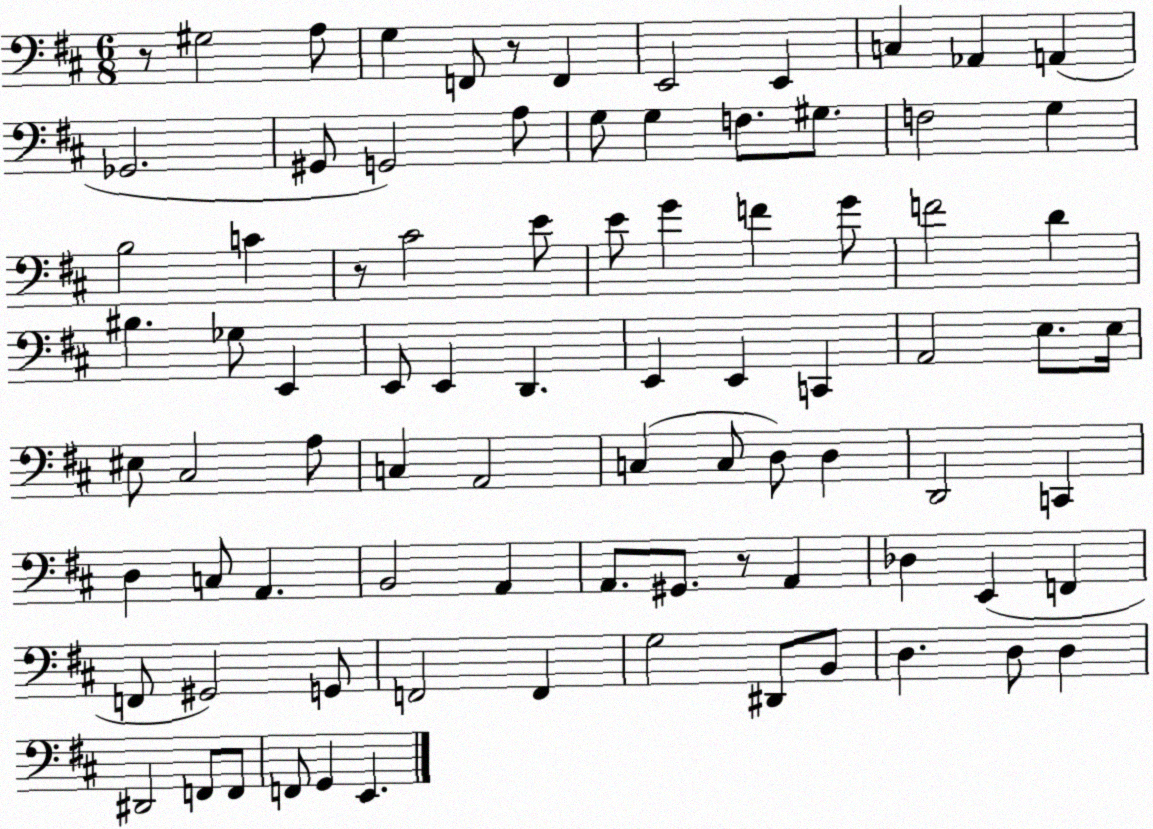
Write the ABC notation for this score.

X:1
T:
M:6/8
L:1/8
K:D clef=bass
z ^G,4 A, | G,2 =F,, z =F,,2 | E,,4 E,,2 | =C,2 _A,,2 (=A,,2 |
_G,,6 | ^G,, =G,,4) A, | G, G,2 =F,3/2 ^G,3/2 | =F,4 G,2 |
B,4 =C2 | z C4 E | E G2 =F2 G | =F4 D2 |
^B,3 _G, E,,2 | E,, E,,2 D,,3 | E,,2 E,,2 =C,,2 | A,,4 E,3/2 E,/2 |
^E, C,4 A, | =C,2 A,,4 | (=C,2 =C, D,) D,2 | D,,4 =C,,2 |
D,2 =C, A,,3 | B,,4 A,,2 | A,,3/2 ^G,,3/2 z A,,2 | _D,2 (E,,2 =F,,2 |
=F,, ^G,,4) =G,, | =F,,4 =F,,2 | G,4 ^D,, B,, | D,3 D, D,2 |
^D,,4 =F,, =F,, | =F,, G,,2 E,,3 |]